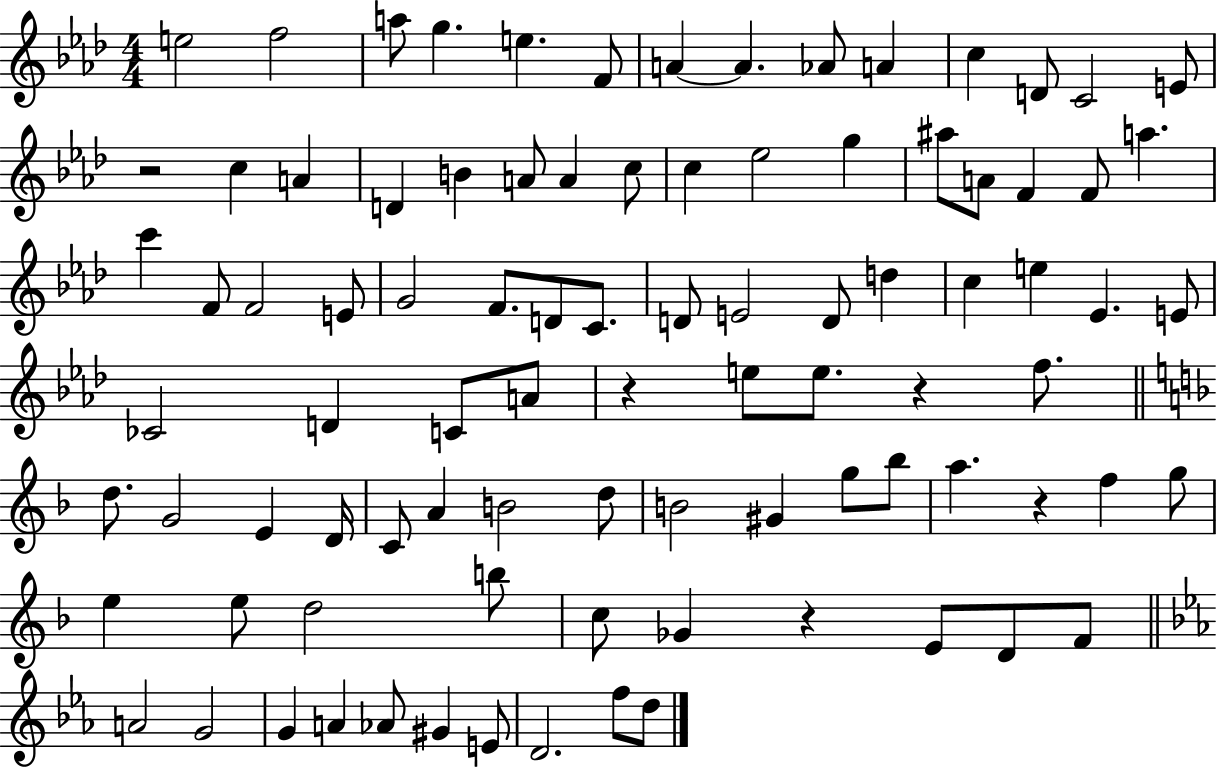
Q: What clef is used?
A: treble